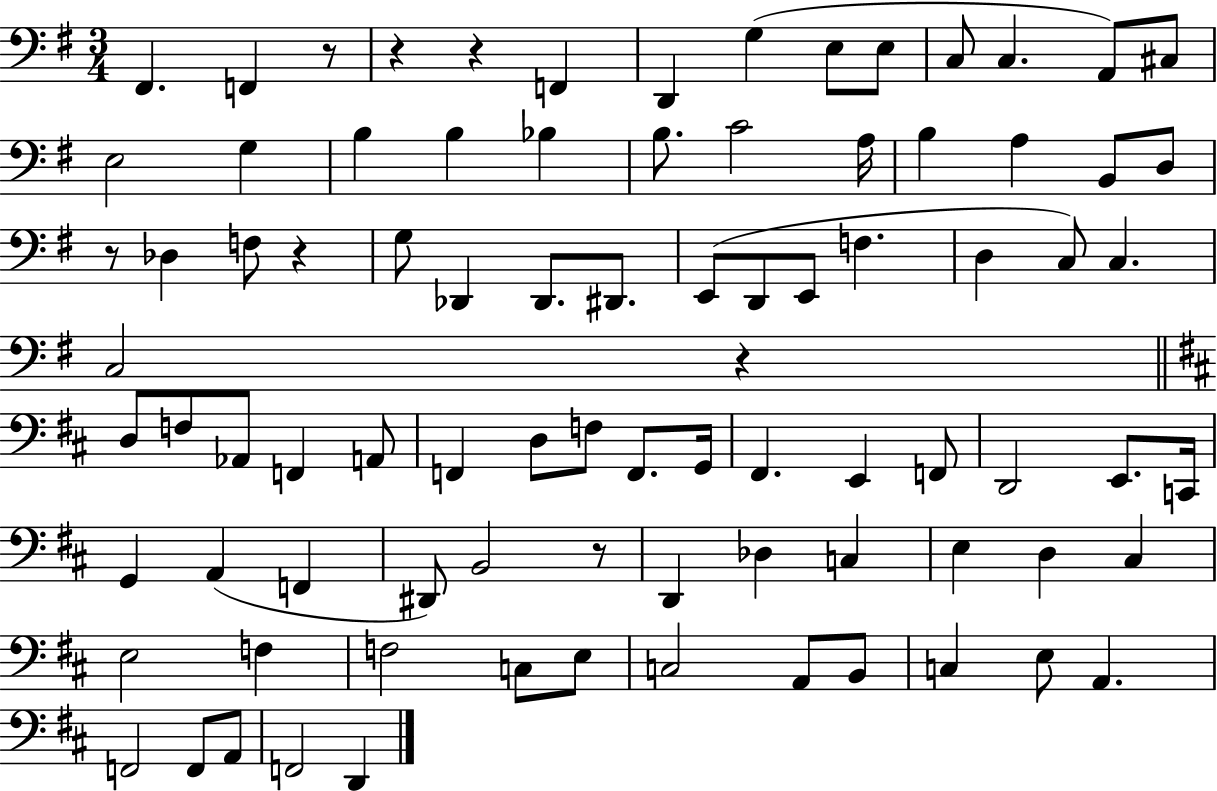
X:1
T:
M:3/4
L:1/8
K:G clef=bass
F,,3 =F,,2 z | z2 z2 =F,,2 | D,,2 (G,2 E, E, | C, C,3 A,,) ^C, |
E,4 G,2 | B,2 B,2 _B,2 | B,3/2 C4 A,/2 | B,2 A,2 B,, D, |
z _D,2 =F, z2 | G, _D,,2 _D,,3/2 ^D,,3/2 | (E,, D,, E,, =F,3 | D,2 C,) C,3 |
C,4 z2 ||
K:Bm clef=bass
D, =F, _A,, =F,,2 =A,, | =F,,2 D, =F, =F,,3/2 G,,/2 | F,,3 E,,2 =F,, | D,,4 E,,3/2 =C,,/2 |
G,,2 (A,,2 =F,,2 | ^D,,) B,,4 z | D,,2 _D,2 =C,2 | E,2 D,2 C,2 |
E,4 =F,2 | =F,4 =C, E, | =C,4 A,, B,, | =C,2 E, A,,3 |
=F,,4 =F,, A,, | =F,,4 D,,2 |]